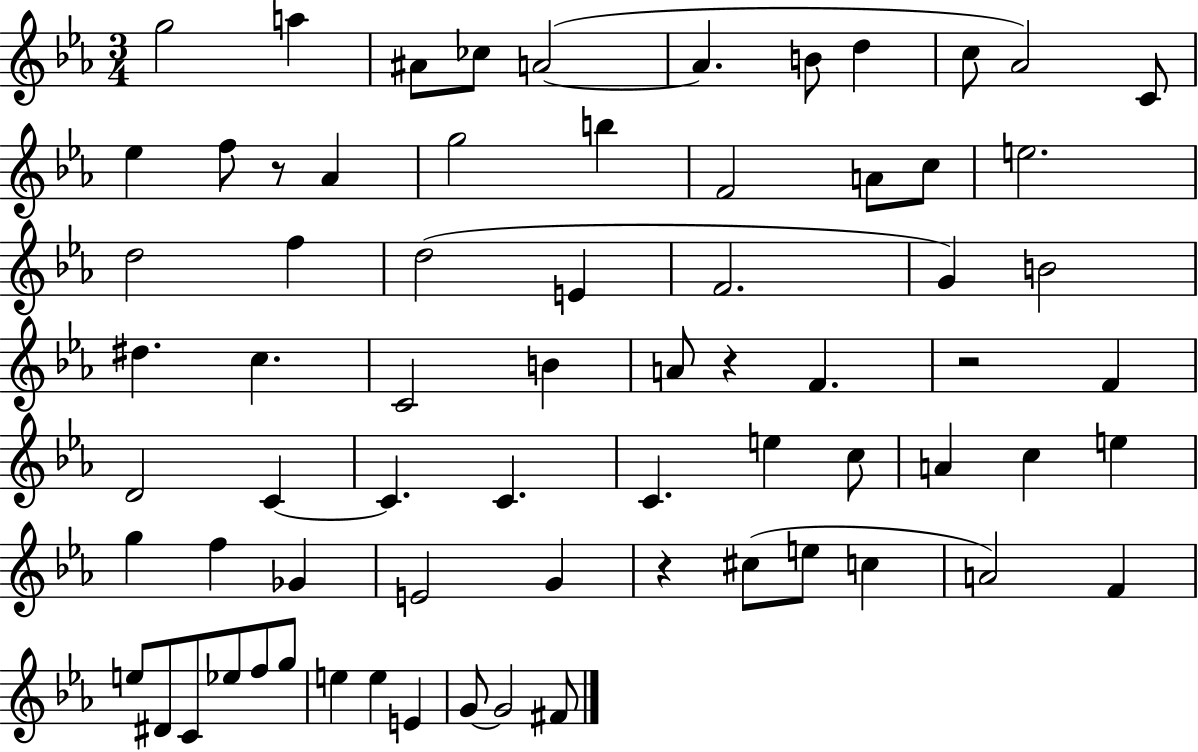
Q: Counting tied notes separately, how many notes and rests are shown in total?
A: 70